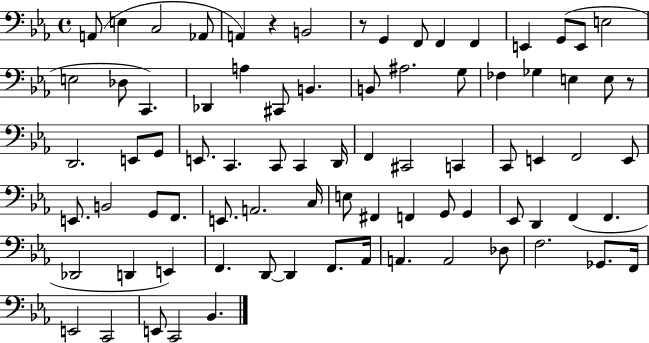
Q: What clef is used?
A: bass